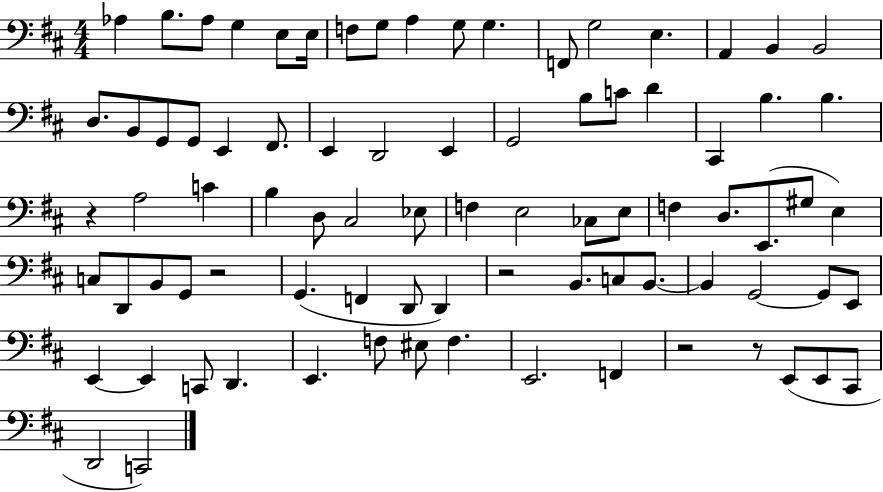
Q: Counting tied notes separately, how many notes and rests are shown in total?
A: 83